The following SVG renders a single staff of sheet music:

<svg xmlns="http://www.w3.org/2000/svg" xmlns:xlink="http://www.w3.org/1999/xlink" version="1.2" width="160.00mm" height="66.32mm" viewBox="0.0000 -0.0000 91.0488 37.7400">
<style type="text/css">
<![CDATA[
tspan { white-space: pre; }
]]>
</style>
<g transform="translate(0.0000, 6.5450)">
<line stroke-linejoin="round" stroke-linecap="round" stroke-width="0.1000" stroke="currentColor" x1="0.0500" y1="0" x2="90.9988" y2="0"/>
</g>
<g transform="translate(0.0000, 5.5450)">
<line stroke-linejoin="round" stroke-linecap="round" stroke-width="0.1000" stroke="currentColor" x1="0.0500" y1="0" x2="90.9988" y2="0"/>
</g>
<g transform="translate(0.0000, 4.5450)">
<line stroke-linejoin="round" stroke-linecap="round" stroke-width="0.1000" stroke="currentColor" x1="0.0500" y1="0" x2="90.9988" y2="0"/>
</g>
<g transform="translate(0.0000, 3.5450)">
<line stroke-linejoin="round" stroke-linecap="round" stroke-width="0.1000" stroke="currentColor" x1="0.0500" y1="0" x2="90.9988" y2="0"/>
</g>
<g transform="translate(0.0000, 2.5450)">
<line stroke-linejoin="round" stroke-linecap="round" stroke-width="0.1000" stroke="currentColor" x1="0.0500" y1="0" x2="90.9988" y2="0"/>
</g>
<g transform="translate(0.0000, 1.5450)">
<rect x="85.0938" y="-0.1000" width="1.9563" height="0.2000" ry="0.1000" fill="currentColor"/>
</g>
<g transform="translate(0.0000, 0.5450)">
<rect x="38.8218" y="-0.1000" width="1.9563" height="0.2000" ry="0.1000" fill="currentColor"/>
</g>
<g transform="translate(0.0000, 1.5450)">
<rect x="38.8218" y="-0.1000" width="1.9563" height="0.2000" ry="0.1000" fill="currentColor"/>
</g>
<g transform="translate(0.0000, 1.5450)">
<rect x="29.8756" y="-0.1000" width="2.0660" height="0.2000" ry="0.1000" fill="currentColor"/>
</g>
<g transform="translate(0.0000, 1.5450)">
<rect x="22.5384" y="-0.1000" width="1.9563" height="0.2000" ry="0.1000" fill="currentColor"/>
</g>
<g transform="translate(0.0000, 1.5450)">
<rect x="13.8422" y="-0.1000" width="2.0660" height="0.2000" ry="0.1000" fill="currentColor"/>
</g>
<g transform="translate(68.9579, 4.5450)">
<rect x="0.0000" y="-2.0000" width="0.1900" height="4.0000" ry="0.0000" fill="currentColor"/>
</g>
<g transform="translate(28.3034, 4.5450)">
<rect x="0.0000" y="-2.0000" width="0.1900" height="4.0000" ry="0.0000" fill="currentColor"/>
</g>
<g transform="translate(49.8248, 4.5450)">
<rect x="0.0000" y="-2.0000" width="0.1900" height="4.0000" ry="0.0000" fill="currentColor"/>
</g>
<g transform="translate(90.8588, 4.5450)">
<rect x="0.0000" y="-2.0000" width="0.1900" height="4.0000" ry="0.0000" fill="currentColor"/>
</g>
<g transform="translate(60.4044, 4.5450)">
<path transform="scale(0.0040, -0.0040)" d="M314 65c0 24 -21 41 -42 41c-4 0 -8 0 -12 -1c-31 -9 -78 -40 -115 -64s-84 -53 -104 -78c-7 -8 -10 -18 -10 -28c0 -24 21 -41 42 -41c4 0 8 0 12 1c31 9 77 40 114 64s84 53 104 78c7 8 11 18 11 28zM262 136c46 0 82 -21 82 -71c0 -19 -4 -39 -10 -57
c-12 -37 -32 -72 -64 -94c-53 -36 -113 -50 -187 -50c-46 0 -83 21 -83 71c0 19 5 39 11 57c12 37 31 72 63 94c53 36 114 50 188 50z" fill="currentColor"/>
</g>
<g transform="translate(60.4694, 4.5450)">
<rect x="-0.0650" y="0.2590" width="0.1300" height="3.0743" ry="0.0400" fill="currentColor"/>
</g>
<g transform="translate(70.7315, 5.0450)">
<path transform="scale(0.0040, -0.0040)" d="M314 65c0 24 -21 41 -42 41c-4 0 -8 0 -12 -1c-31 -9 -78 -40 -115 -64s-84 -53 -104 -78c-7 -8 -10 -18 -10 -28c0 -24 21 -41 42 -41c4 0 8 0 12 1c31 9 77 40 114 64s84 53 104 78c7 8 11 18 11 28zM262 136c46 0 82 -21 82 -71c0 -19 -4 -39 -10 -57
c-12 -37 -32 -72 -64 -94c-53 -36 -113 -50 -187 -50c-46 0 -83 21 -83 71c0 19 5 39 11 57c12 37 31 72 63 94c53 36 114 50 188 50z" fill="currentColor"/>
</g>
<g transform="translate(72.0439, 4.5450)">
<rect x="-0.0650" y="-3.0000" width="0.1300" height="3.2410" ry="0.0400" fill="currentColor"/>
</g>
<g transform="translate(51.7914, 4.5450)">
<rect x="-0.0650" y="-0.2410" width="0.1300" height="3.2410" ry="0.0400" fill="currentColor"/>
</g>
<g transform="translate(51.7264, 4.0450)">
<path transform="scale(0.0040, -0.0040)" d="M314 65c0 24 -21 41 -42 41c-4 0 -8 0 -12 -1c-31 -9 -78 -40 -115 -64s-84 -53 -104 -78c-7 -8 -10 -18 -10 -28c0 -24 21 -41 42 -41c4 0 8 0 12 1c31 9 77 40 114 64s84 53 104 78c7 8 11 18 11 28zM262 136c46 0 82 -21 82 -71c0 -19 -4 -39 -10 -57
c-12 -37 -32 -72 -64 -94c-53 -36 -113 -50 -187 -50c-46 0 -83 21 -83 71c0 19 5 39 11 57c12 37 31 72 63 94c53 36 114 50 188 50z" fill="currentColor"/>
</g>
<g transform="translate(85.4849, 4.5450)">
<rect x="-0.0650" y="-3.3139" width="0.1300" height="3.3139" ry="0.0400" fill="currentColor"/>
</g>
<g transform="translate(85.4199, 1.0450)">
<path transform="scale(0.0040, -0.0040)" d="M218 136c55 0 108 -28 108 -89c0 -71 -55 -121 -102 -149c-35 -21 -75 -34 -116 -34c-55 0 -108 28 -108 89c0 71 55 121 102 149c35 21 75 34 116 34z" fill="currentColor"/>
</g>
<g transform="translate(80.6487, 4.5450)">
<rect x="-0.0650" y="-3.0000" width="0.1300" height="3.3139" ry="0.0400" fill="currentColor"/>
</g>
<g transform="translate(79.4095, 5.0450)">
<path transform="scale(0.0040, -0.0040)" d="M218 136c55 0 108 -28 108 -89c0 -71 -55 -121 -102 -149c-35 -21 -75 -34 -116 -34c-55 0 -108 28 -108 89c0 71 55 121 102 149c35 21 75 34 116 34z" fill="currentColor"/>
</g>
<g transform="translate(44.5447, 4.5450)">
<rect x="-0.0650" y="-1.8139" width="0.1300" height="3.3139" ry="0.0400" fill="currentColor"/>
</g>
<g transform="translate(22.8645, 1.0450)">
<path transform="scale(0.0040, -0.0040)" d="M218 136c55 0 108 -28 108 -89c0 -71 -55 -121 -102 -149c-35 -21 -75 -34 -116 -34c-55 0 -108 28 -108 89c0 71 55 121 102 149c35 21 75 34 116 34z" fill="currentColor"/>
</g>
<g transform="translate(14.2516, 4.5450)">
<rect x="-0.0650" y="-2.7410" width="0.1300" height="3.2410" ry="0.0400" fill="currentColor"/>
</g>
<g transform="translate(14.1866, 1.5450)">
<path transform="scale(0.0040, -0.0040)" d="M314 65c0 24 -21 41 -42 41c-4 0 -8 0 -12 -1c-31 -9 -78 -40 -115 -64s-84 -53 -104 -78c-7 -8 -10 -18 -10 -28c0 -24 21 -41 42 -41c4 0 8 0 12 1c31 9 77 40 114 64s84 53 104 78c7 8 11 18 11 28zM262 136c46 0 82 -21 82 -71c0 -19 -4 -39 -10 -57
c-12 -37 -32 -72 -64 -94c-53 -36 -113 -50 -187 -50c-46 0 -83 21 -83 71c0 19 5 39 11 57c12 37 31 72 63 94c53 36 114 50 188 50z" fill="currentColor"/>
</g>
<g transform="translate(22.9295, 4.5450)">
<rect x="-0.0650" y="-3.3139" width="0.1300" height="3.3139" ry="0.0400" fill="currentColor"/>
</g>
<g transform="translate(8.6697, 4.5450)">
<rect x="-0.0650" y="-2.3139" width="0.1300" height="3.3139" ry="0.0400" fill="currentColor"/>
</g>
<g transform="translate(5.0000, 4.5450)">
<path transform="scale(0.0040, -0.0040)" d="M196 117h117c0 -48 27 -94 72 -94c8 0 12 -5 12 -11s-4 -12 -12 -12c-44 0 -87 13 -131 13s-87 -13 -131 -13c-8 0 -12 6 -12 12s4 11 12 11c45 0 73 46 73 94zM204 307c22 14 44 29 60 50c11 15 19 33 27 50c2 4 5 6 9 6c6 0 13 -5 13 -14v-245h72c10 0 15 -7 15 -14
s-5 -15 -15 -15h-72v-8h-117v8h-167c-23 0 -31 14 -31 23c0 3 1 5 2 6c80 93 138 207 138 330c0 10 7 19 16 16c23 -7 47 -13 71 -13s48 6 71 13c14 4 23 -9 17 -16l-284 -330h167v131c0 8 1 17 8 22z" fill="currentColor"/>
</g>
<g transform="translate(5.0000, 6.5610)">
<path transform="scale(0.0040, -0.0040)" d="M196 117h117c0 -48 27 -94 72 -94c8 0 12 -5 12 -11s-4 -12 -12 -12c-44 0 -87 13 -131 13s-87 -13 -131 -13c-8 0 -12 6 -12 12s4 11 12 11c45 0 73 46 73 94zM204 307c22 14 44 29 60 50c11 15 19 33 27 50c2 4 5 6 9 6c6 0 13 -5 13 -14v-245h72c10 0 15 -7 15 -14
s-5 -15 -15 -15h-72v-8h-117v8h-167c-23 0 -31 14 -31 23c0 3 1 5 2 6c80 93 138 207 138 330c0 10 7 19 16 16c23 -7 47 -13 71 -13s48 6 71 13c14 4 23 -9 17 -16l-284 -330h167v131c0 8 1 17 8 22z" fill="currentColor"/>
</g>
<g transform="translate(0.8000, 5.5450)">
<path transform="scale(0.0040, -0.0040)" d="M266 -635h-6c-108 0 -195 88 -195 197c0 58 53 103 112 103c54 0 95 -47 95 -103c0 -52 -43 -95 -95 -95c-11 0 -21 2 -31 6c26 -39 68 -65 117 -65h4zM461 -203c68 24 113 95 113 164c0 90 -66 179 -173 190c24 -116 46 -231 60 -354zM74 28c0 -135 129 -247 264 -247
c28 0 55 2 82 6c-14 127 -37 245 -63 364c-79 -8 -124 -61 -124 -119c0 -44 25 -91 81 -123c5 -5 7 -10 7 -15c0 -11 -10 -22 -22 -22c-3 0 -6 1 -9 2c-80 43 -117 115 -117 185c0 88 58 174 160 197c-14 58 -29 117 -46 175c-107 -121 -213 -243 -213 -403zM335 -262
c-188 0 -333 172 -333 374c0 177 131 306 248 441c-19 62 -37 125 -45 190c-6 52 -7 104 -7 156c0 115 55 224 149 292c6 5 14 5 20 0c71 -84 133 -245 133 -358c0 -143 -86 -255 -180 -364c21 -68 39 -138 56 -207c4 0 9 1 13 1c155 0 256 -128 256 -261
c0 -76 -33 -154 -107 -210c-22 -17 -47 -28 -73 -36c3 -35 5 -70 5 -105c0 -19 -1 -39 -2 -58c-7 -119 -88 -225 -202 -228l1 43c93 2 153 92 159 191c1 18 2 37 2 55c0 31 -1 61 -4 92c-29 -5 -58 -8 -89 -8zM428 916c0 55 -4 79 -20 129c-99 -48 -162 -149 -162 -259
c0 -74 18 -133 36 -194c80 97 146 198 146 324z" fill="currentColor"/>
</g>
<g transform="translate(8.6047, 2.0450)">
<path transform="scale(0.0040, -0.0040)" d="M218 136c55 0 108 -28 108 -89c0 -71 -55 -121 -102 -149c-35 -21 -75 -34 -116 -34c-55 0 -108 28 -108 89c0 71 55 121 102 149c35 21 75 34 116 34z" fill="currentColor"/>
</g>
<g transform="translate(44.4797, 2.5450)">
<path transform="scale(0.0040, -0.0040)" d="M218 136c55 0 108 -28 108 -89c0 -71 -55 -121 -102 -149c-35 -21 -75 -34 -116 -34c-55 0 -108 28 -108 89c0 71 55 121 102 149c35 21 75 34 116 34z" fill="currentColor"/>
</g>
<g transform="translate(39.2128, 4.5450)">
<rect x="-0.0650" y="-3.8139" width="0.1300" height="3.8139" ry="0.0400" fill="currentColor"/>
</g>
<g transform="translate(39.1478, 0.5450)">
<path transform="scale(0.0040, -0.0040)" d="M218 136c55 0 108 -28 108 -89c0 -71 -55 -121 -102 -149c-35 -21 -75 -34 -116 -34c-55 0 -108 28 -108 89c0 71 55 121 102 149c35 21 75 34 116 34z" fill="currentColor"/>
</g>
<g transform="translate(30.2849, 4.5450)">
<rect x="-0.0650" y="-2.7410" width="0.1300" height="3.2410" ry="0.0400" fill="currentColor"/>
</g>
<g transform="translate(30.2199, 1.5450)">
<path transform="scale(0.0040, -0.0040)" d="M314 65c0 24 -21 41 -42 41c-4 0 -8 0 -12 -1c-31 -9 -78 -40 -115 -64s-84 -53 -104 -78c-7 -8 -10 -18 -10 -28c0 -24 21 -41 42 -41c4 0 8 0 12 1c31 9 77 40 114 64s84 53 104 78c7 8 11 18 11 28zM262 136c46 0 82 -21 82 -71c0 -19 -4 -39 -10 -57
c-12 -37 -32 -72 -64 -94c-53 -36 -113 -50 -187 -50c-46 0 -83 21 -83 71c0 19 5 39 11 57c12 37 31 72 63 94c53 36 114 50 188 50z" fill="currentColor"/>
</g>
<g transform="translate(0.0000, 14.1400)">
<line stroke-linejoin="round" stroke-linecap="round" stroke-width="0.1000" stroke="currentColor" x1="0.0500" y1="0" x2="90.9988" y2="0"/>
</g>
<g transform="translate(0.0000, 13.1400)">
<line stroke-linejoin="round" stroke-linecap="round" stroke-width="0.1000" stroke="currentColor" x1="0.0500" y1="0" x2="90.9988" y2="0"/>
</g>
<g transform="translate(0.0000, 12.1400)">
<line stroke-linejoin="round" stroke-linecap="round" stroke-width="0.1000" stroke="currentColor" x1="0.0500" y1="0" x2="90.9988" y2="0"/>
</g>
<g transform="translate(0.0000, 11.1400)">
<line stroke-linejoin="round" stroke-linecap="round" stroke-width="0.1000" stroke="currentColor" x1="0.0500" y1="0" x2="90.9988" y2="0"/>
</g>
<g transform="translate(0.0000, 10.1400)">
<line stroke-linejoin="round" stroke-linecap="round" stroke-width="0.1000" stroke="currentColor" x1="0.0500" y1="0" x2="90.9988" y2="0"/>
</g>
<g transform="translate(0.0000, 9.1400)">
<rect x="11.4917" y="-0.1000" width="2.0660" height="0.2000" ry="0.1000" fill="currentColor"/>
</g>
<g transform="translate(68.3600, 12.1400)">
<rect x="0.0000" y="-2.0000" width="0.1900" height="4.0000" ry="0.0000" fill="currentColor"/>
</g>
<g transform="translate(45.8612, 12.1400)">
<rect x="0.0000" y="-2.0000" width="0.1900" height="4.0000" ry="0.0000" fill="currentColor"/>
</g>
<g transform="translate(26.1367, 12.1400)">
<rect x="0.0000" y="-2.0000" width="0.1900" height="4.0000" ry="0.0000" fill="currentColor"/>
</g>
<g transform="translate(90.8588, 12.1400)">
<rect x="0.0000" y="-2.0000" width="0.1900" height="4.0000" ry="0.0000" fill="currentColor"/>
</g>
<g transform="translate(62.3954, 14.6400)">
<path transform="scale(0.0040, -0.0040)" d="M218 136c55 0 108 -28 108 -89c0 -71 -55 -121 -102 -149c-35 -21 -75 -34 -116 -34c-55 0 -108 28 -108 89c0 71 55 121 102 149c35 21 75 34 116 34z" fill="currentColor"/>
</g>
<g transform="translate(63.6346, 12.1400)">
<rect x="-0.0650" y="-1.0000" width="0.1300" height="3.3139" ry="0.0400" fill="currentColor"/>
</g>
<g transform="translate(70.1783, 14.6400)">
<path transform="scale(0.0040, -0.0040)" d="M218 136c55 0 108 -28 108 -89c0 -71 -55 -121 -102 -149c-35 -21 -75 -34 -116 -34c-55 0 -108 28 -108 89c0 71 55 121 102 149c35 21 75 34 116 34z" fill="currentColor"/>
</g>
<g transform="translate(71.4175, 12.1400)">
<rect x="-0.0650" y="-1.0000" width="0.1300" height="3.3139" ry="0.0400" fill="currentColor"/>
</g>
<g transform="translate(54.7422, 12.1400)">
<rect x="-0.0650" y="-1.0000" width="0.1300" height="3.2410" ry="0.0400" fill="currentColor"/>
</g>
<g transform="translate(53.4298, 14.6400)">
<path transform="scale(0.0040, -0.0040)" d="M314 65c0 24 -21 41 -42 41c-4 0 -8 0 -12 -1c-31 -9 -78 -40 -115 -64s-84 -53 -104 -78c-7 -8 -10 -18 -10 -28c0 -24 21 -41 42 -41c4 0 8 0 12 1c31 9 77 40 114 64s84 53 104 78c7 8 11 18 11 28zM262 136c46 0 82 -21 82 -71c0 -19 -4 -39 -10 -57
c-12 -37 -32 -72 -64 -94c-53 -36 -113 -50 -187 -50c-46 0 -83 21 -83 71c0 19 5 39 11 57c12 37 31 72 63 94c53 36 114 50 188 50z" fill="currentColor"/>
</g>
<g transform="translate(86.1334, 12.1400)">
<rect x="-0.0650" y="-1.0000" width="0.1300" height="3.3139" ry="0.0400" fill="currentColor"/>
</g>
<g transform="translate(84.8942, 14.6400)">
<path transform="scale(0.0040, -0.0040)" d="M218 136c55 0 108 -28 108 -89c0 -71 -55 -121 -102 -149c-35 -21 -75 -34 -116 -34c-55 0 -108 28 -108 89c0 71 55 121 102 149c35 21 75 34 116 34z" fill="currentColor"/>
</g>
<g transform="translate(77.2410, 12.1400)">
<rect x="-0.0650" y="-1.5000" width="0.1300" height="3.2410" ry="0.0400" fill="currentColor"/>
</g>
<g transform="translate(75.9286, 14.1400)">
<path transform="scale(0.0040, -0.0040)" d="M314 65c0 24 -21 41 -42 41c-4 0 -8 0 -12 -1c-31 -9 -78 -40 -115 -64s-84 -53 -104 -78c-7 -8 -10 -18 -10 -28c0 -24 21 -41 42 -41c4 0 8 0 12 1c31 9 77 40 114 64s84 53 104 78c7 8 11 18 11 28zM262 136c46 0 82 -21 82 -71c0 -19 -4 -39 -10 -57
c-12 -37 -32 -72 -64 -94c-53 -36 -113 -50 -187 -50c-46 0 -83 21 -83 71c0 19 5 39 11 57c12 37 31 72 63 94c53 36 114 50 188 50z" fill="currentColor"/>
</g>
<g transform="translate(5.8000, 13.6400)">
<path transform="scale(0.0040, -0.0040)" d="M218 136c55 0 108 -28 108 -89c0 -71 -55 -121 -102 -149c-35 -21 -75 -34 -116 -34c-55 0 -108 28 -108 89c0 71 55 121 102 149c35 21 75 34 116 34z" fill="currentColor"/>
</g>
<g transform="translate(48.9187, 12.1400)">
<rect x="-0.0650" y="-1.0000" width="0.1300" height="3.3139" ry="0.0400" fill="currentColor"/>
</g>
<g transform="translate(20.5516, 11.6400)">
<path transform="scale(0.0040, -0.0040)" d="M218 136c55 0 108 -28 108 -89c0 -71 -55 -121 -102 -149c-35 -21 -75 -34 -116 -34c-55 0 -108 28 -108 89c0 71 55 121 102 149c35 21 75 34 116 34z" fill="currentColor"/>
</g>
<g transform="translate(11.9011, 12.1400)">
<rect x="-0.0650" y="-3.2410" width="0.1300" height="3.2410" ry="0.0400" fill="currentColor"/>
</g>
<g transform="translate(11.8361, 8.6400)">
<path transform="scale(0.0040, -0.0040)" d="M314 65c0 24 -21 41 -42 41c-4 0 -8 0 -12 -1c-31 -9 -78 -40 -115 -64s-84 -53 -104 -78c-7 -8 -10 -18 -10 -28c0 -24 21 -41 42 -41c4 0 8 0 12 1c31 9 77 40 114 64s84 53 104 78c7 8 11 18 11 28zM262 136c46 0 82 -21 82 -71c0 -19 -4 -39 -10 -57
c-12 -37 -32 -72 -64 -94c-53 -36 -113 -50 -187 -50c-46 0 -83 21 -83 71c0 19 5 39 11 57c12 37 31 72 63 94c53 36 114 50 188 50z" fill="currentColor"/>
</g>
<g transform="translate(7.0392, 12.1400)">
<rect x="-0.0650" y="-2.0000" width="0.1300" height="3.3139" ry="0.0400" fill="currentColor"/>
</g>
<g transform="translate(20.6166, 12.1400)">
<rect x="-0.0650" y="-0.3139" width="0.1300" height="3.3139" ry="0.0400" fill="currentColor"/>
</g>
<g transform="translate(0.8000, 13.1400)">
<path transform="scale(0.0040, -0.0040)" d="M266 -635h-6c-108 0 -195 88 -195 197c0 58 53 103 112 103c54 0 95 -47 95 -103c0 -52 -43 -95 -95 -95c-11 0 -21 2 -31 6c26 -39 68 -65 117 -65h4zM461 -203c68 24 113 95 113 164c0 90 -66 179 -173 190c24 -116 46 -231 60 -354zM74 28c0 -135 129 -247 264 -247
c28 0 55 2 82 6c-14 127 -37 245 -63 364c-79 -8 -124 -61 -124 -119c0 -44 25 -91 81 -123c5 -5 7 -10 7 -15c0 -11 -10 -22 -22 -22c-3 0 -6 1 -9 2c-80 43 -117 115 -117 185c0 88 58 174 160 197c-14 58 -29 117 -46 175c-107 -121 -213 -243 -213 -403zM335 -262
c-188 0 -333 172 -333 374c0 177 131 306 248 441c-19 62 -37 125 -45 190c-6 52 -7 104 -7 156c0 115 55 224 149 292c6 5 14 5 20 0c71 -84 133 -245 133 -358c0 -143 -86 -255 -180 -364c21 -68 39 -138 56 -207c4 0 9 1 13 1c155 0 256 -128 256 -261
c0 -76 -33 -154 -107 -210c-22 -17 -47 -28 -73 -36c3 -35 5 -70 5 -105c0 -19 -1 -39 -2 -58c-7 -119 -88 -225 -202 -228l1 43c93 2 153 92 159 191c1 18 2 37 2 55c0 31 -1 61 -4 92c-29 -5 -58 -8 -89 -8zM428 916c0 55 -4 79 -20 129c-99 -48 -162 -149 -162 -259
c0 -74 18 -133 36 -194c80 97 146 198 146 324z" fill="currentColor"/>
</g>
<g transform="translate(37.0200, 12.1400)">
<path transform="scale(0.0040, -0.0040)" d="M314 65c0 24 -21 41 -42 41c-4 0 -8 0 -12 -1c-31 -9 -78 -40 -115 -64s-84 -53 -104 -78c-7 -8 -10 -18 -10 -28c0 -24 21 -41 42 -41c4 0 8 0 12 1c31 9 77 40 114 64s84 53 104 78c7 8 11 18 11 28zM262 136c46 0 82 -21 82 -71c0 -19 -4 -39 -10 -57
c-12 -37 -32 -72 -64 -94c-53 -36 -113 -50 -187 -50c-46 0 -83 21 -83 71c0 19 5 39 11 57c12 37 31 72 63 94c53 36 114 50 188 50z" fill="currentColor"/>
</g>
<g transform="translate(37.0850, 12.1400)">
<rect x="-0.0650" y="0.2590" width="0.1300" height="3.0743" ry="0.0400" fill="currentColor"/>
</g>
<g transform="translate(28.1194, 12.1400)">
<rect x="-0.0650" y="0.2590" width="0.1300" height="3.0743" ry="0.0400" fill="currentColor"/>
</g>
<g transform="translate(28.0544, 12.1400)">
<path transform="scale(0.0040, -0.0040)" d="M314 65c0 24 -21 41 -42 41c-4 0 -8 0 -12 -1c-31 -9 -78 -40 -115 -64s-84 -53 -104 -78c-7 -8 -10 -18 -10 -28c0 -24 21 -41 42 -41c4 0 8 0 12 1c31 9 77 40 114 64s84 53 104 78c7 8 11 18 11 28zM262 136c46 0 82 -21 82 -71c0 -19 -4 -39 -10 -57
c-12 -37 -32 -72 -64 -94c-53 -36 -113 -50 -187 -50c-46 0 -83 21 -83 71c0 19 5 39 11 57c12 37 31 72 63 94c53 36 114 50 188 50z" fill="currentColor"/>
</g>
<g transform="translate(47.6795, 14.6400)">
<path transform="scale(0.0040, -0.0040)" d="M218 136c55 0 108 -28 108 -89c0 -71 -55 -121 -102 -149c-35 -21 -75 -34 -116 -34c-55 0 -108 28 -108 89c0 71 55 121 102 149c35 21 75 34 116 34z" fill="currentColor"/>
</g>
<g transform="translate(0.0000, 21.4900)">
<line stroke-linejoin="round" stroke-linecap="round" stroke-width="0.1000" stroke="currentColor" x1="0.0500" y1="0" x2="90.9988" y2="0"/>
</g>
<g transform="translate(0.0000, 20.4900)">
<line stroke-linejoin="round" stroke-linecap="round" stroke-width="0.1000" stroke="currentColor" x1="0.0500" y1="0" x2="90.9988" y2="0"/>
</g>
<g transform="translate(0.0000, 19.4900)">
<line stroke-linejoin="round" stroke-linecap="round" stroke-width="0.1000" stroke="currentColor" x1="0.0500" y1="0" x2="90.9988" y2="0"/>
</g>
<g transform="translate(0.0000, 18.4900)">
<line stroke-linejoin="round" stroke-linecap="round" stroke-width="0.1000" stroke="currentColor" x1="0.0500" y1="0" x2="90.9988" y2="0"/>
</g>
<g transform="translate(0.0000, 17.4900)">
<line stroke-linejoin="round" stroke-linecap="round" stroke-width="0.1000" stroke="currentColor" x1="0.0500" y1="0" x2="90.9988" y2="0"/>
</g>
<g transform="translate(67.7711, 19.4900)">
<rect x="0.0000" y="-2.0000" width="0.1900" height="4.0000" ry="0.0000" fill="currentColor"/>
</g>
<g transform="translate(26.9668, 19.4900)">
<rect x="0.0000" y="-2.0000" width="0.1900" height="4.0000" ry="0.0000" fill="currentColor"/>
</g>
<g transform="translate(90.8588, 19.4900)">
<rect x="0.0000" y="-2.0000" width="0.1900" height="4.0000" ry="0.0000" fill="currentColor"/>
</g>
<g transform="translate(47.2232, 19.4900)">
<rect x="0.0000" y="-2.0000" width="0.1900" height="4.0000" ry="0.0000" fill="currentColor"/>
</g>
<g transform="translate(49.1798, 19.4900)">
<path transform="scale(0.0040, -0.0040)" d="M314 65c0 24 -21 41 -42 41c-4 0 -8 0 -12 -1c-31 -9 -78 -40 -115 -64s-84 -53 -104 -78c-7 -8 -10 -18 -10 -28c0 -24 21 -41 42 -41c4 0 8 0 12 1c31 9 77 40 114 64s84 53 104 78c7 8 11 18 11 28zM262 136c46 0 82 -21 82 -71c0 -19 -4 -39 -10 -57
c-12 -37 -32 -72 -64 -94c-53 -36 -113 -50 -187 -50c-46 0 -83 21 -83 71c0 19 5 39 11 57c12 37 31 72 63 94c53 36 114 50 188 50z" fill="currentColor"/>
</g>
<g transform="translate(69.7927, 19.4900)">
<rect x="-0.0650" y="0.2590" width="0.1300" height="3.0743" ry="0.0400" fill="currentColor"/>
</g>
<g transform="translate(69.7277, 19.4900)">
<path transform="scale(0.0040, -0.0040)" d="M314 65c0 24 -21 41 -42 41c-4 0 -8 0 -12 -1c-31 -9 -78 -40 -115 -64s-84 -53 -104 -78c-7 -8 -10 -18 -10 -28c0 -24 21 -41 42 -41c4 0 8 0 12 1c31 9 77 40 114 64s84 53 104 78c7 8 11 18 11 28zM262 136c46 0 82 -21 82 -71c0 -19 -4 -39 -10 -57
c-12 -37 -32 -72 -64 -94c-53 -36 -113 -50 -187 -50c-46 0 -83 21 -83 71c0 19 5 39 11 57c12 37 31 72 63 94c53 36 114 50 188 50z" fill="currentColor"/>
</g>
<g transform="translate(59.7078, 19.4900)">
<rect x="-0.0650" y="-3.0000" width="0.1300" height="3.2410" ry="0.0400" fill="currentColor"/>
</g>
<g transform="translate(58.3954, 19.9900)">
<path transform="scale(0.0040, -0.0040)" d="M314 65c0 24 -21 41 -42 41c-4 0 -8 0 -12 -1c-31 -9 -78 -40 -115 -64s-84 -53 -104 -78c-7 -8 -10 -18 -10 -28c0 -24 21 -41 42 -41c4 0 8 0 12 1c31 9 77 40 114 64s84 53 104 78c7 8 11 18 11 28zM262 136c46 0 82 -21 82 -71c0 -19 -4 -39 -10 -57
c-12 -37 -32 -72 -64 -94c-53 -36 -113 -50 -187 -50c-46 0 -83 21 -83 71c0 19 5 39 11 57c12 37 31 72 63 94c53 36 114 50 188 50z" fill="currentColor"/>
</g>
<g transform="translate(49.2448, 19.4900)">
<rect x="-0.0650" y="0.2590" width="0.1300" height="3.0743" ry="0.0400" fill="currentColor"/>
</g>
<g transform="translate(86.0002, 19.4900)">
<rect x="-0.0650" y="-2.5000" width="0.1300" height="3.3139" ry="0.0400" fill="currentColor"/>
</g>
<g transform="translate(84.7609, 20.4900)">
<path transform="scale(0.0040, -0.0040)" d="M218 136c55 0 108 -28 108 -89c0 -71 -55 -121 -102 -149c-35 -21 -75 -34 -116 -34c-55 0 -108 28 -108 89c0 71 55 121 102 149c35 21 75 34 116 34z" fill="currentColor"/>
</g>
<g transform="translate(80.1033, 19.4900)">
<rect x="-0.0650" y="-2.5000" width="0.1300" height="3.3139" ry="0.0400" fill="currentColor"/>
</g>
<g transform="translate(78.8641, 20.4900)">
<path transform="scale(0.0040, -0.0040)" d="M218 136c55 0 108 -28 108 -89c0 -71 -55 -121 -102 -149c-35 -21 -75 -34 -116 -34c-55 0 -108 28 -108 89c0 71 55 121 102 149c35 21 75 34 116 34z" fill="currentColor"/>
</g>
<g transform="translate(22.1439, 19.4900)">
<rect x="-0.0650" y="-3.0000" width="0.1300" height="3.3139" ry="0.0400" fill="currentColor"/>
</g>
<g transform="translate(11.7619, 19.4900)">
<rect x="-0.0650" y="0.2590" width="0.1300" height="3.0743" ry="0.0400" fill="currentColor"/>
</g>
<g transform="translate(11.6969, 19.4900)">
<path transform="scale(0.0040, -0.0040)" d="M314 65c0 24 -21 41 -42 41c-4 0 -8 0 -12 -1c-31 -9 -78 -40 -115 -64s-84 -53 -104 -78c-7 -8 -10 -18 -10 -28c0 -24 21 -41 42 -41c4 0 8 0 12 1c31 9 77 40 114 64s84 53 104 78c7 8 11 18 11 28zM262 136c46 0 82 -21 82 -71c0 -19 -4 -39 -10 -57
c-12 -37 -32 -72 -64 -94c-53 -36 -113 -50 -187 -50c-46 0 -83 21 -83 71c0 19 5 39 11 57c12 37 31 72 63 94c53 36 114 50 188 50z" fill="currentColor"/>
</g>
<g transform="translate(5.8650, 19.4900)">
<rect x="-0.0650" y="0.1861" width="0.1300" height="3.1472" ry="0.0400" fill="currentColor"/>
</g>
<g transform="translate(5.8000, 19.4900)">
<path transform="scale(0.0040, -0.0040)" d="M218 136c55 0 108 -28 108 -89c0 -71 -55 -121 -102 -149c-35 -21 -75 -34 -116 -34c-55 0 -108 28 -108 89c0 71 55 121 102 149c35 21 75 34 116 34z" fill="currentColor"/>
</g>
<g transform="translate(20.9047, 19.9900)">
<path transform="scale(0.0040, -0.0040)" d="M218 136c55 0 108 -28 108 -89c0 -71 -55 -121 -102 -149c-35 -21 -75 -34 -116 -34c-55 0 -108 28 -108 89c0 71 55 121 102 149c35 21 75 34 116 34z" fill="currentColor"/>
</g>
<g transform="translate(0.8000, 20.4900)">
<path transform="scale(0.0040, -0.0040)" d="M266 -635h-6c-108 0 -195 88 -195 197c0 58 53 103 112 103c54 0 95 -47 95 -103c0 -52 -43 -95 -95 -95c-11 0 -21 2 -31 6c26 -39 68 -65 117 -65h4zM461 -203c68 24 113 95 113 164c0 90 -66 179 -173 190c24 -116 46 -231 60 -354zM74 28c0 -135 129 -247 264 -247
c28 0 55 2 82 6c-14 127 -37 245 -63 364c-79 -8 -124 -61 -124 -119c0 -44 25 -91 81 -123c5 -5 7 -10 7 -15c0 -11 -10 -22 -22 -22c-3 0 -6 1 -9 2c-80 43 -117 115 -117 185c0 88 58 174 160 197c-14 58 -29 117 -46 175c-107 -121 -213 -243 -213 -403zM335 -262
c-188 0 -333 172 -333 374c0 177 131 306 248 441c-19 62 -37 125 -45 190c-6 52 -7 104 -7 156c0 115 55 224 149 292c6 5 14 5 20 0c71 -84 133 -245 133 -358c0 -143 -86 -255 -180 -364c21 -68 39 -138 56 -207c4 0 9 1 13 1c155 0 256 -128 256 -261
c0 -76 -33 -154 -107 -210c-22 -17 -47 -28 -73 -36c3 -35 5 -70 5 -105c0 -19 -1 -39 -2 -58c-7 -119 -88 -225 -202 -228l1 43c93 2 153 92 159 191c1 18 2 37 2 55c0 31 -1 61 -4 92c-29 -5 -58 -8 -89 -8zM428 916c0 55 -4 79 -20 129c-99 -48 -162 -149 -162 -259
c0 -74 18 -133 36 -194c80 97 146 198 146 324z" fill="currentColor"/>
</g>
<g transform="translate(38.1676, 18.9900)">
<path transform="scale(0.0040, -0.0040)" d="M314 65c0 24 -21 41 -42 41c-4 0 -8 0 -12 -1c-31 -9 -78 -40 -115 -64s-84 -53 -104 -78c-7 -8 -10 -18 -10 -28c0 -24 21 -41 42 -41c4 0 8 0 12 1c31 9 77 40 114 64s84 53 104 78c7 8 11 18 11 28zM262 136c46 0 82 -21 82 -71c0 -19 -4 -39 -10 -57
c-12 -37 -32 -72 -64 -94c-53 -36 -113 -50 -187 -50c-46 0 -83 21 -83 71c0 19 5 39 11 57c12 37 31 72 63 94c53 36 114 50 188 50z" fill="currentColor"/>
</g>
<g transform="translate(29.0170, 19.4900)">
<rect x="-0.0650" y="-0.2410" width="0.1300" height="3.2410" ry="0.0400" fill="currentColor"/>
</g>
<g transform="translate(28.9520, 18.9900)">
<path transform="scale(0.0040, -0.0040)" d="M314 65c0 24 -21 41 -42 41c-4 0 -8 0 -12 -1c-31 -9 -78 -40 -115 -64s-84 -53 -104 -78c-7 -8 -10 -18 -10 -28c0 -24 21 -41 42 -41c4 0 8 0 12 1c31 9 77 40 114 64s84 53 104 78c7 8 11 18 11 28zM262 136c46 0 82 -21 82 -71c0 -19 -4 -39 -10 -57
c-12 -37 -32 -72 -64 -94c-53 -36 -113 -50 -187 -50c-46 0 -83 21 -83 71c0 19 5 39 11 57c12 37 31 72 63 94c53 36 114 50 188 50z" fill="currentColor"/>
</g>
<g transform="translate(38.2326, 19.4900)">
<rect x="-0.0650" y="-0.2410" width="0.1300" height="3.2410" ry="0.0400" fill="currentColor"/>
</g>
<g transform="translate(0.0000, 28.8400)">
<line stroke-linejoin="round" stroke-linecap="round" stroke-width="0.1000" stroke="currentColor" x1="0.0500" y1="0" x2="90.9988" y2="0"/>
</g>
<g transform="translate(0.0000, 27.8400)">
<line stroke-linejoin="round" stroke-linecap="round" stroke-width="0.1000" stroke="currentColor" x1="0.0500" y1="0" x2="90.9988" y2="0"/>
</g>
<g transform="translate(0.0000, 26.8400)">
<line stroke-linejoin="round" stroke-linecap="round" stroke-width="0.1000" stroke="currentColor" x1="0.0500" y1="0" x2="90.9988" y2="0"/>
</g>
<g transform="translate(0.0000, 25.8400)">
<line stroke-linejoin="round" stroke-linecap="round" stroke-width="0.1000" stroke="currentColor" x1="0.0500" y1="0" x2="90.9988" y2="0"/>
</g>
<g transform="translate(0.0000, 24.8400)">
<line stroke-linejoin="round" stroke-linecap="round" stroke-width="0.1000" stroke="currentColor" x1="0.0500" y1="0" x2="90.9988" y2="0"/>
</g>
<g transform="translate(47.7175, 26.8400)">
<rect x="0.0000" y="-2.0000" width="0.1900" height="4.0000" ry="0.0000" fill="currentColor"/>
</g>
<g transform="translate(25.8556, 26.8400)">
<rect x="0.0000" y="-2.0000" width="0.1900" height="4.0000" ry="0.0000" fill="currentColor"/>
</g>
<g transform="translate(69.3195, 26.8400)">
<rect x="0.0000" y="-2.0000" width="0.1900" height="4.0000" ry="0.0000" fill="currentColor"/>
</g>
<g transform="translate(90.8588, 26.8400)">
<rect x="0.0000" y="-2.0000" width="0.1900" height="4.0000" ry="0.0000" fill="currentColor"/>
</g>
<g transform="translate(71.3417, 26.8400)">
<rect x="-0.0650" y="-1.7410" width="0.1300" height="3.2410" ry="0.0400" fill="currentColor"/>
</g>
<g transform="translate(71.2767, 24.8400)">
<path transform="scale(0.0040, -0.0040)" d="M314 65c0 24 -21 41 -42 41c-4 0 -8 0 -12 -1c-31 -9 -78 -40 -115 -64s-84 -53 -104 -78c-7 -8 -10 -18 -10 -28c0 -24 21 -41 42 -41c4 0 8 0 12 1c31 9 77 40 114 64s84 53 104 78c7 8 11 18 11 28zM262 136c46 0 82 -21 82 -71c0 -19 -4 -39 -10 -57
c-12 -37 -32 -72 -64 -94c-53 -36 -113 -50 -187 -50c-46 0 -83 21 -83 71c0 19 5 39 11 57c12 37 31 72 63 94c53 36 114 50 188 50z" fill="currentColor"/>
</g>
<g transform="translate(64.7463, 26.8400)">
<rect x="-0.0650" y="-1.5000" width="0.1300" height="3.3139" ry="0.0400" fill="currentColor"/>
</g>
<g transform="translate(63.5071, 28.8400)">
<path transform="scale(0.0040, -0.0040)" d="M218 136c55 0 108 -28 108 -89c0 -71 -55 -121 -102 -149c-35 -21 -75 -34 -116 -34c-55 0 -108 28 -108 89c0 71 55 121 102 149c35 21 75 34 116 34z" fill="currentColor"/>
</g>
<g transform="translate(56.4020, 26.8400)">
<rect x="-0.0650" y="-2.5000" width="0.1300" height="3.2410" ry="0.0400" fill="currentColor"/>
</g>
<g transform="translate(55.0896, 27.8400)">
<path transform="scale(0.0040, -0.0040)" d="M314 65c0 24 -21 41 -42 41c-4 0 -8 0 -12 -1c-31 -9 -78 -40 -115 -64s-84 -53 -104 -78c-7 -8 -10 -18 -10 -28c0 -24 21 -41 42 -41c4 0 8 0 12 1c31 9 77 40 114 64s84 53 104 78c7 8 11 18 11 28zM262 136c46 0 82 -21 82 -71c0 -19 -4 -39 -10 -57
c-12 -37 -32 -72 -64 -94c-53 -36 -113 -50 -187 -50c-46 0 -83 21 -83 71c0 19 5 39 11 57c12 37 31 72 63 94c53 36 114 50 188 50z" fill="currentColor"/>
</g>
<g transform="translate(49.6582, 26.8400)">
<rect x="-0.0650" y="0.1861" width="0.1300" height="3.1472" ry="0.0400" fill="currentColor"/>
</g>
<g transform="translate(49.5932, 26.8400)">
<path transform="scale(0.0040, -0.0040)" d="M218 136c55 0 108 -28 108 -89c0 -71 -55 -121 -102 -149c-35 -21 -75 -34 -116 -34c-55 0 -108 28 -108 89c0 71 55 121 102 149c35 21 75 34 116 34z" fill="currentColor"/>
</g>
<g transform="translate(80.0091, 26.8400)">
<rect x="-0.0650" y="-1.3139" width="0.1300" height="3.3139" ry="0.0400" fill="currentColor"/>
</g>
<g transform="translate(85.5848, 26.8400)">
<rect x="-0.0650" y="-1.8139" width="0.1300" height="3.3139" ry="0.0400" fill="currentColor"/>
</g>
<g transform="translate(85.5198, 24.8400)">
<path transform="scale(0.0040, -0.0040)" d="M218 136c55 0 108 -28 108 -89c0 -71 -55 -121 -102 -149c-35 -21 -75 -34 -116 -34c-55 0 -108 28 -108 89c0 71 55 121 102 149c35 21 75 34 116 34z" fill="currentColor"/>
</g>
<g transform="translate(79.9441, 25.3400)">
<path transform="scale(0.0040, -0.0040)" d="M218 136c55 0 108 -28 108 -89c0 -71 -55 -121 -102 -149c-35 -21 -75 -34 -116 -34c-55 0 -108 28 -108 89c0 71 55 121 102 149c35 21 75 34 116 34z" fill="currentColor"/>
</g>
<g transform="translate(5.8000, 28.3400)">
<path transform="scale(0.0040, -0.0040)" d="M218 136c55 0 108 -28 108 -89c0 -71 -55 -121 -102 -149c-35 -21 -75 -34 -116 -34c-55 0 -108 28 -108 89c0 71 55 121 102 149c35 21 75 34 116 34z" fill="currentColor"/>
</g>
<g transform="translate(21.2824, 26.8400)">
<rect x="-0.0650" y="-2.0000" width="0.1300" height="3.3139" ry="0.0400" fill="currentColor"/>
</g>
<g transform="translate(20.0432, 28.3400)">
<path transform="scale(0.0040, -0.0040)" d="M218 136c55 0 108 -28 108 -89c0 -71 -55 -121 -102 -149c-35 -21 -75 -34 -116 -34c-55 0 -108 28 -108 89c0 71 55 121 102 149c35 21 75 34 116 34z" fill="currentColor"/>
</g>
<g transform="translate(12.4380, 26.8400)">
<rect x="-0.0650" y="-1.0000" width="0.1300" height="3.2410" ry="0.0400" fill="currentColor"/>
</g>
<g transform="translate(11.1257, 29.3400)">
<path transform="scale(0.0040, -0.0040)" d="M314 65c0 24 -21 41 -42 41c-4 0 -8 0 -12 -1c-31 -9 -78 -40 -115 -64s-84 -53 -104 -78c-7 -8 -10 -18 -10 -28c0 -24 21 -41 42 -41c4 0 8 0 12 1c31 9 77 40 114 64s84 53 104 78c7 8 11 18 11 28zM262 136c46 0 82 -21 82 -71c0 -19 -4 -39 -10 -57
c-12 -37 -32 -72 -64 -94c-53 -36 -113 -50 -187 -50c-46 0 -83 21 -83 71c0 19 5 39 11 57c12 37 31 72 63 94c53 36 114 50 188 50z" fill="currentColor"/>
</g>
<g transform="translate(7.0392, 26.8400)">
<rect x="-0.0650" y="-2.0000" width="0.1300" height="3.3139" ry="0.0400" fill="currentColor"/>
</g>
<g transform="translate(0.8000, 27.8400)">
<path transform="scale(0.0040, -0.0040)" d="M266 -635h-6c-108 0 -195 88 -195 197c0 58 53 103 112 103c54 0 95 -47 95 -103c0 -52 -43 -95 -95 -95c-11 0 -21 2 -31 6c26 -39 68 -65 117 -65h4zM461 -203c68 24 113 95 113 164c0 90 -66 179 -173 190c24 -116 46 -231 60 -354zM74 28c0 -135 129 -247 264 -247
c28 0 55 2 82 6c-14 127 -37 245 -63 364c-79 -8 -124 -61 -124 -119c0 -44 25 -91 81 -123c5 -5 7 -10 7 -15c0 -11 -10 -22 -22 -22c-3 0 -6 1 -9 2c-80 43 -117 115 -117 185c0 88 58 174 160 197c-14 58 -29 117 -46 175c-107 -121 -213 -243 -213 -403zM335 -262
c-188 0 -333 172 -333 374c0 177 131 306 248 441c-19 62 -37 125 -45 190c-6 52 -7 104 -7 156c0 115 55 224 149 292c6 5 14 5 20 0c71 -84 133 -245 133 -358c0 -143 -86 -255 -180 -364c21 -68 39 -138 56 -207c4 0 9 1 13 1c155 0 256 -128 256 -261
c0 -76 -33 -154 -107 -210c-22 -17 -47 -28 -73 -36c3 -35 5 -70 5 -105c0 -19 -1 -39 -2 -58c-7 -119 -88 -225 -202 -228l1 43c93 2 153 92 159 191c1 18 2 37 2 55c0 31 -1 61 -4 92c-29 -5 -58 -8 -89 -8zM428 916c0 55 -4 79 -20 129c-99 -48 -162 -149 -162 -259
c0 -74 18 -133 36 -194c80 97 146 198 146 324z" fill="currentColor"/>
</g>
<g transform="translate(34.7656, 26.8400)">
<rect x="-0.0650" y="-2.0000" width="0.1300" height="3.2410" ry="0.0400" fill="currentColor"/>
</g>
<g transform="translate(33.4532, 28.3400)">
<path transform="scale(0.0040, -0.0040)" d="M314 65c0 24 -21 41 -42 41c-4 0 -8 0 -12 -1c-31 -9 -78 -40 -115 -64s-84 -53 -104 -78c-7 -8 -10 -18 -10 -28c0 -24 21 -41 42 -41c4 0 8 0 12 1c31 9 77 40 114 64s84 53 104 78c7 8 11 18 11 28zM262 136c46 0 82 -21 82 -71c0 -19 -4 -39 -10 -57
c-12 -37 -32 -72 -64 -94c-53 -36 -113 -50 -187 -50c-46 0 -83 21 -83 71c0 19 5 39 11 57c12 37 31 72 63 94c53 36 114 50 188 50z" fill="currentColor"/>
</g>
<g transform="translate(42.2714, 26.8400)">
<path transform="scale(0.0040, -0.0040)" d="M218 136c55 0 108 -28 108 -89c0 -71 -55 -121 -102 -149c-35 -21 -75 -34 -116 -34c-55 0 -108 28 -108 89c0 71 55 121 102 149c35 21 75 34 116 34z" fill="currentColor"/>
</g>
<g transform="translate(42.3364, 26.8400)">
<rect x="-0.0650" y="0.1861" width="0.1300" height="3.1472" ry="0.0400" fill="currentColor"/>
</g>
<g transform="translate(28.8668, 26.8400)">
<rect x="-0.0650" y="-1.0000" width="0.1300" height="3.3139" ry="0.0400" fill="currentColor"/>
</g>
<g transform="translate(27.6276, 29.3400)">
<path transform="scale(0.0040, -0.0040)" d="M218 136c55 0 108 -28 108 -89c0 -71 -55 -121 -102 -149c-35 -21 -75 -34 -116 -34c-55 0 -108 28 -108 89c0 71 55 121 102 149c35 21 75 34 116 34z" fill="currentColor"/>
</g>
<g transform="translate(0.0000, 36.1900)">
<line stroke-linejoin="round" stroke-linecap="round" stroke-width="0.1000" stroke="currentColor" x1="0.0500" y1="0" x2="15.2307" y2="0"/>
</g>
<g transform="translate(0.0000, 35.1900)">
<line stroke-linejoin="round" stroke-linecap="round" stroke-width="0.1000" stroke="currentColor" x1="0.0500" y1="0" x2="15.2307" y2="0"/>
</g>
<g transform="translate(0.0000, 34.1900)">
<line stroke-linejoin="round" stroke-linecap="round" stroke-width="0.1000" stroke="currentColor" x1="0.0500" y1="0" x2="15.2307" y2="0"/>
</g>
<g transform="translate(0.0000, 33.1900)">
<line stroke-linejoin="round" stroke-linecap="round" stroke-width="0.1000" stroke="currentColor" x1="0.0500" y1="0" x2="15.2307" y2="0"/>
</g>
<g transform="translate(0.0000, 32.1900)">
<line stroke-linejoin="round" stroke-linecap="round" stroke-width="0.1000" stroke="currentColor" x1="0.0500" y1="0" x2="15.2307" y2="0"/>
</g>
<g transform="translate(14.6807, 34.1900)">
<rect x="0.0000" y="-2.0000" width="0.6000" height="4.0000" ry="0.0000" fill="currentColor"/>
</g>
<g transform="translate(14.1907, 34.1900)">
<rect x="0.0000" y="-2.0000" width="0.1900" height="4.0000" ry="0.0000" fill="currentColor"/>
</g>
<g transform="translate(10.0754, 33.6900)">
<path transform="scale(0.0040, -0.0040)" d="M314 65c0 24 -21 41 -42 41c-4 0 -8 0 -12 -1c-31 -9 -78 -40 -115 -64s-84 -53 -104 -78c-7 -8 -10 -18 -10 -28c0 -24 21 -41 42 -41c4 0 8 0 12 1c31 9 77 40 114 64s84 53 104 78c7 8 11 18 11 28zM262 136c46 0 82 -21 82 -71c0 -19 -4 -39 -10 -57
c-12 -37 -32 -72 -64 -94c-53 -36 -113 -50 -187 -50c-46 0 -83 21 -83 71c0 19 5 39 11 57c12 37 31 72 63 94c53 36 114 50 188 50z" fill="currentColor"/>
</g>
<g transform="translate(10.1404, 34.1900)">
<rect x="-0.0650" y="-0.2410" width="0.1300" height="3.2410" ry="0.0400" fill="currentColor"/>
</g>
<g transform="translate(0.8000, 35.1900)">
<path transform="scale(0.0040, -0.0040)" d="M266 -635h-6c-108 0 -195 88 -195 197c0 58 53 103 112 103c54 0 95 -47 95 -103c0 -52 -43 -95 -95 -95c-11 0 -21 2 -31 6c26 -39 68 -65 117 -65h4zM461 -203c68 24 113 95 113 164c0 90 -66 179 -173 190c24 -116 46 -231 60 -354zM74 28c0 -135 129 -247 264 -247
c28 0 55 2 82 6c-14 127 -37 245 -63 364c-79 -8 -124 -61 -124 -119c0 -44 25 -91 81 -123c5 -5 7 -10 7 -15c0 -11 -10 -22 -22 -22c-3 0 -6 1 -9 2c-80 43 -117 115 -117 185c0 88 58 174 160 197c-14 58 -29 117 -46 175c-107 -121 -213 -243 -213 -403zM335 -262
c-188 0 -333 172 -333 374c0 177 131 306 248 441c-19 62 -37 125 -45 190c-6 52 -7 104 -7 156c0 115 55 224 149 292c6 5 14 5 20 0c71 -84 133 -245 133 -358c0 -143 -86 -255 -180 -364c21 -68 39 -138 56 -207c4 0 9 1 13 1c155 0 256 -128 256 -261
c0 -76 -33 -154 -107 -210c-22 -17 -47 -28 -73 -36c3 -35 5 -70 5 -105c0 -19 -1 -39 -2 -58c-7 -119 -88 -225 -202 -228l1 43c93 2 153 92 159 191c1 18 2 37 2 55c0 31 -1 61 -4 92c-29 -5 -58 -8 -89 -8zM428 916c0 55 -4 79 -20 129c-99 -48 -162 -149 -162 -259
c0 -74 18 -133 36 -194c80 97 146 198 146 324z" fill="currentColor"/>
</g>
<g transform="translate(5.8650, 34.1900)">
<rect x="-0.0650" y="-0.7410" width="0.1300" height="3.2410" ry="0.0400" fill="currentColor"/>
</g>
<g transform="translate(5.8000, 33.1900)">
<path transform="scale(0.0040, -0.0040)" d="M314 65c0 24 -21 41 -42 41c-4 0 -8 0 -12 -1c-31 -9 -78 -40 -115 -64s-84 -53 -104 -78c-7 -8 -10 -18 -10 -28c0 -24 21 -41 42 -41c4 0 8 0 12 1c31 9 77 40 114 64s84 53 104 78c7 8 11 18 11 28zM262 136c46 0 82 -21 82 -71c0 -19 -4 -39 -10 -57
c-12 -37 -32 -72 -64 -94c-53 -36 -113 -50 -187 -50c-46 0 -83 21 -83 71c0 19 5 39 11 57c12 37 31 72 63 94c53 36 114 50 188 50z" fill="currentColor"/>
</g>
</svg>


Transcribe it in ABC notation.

X:1
T:
M:4/4
L:1/8
K:C
g2 a4 b2 | a4 c'2 f2 | c4 B4 | A4 A2 b2 |
F2 b4 c2 | B4 B4 | D2 D4 D2 | D2 E4 D2 |
B2 B4 A2 | c4 c4 | B4 A4 | B4 G2 G2 |
F2 D4 F2 | D2 F4 B2 | B2 G4 E2 | f4 e2 f2 |
d4 c4 |]